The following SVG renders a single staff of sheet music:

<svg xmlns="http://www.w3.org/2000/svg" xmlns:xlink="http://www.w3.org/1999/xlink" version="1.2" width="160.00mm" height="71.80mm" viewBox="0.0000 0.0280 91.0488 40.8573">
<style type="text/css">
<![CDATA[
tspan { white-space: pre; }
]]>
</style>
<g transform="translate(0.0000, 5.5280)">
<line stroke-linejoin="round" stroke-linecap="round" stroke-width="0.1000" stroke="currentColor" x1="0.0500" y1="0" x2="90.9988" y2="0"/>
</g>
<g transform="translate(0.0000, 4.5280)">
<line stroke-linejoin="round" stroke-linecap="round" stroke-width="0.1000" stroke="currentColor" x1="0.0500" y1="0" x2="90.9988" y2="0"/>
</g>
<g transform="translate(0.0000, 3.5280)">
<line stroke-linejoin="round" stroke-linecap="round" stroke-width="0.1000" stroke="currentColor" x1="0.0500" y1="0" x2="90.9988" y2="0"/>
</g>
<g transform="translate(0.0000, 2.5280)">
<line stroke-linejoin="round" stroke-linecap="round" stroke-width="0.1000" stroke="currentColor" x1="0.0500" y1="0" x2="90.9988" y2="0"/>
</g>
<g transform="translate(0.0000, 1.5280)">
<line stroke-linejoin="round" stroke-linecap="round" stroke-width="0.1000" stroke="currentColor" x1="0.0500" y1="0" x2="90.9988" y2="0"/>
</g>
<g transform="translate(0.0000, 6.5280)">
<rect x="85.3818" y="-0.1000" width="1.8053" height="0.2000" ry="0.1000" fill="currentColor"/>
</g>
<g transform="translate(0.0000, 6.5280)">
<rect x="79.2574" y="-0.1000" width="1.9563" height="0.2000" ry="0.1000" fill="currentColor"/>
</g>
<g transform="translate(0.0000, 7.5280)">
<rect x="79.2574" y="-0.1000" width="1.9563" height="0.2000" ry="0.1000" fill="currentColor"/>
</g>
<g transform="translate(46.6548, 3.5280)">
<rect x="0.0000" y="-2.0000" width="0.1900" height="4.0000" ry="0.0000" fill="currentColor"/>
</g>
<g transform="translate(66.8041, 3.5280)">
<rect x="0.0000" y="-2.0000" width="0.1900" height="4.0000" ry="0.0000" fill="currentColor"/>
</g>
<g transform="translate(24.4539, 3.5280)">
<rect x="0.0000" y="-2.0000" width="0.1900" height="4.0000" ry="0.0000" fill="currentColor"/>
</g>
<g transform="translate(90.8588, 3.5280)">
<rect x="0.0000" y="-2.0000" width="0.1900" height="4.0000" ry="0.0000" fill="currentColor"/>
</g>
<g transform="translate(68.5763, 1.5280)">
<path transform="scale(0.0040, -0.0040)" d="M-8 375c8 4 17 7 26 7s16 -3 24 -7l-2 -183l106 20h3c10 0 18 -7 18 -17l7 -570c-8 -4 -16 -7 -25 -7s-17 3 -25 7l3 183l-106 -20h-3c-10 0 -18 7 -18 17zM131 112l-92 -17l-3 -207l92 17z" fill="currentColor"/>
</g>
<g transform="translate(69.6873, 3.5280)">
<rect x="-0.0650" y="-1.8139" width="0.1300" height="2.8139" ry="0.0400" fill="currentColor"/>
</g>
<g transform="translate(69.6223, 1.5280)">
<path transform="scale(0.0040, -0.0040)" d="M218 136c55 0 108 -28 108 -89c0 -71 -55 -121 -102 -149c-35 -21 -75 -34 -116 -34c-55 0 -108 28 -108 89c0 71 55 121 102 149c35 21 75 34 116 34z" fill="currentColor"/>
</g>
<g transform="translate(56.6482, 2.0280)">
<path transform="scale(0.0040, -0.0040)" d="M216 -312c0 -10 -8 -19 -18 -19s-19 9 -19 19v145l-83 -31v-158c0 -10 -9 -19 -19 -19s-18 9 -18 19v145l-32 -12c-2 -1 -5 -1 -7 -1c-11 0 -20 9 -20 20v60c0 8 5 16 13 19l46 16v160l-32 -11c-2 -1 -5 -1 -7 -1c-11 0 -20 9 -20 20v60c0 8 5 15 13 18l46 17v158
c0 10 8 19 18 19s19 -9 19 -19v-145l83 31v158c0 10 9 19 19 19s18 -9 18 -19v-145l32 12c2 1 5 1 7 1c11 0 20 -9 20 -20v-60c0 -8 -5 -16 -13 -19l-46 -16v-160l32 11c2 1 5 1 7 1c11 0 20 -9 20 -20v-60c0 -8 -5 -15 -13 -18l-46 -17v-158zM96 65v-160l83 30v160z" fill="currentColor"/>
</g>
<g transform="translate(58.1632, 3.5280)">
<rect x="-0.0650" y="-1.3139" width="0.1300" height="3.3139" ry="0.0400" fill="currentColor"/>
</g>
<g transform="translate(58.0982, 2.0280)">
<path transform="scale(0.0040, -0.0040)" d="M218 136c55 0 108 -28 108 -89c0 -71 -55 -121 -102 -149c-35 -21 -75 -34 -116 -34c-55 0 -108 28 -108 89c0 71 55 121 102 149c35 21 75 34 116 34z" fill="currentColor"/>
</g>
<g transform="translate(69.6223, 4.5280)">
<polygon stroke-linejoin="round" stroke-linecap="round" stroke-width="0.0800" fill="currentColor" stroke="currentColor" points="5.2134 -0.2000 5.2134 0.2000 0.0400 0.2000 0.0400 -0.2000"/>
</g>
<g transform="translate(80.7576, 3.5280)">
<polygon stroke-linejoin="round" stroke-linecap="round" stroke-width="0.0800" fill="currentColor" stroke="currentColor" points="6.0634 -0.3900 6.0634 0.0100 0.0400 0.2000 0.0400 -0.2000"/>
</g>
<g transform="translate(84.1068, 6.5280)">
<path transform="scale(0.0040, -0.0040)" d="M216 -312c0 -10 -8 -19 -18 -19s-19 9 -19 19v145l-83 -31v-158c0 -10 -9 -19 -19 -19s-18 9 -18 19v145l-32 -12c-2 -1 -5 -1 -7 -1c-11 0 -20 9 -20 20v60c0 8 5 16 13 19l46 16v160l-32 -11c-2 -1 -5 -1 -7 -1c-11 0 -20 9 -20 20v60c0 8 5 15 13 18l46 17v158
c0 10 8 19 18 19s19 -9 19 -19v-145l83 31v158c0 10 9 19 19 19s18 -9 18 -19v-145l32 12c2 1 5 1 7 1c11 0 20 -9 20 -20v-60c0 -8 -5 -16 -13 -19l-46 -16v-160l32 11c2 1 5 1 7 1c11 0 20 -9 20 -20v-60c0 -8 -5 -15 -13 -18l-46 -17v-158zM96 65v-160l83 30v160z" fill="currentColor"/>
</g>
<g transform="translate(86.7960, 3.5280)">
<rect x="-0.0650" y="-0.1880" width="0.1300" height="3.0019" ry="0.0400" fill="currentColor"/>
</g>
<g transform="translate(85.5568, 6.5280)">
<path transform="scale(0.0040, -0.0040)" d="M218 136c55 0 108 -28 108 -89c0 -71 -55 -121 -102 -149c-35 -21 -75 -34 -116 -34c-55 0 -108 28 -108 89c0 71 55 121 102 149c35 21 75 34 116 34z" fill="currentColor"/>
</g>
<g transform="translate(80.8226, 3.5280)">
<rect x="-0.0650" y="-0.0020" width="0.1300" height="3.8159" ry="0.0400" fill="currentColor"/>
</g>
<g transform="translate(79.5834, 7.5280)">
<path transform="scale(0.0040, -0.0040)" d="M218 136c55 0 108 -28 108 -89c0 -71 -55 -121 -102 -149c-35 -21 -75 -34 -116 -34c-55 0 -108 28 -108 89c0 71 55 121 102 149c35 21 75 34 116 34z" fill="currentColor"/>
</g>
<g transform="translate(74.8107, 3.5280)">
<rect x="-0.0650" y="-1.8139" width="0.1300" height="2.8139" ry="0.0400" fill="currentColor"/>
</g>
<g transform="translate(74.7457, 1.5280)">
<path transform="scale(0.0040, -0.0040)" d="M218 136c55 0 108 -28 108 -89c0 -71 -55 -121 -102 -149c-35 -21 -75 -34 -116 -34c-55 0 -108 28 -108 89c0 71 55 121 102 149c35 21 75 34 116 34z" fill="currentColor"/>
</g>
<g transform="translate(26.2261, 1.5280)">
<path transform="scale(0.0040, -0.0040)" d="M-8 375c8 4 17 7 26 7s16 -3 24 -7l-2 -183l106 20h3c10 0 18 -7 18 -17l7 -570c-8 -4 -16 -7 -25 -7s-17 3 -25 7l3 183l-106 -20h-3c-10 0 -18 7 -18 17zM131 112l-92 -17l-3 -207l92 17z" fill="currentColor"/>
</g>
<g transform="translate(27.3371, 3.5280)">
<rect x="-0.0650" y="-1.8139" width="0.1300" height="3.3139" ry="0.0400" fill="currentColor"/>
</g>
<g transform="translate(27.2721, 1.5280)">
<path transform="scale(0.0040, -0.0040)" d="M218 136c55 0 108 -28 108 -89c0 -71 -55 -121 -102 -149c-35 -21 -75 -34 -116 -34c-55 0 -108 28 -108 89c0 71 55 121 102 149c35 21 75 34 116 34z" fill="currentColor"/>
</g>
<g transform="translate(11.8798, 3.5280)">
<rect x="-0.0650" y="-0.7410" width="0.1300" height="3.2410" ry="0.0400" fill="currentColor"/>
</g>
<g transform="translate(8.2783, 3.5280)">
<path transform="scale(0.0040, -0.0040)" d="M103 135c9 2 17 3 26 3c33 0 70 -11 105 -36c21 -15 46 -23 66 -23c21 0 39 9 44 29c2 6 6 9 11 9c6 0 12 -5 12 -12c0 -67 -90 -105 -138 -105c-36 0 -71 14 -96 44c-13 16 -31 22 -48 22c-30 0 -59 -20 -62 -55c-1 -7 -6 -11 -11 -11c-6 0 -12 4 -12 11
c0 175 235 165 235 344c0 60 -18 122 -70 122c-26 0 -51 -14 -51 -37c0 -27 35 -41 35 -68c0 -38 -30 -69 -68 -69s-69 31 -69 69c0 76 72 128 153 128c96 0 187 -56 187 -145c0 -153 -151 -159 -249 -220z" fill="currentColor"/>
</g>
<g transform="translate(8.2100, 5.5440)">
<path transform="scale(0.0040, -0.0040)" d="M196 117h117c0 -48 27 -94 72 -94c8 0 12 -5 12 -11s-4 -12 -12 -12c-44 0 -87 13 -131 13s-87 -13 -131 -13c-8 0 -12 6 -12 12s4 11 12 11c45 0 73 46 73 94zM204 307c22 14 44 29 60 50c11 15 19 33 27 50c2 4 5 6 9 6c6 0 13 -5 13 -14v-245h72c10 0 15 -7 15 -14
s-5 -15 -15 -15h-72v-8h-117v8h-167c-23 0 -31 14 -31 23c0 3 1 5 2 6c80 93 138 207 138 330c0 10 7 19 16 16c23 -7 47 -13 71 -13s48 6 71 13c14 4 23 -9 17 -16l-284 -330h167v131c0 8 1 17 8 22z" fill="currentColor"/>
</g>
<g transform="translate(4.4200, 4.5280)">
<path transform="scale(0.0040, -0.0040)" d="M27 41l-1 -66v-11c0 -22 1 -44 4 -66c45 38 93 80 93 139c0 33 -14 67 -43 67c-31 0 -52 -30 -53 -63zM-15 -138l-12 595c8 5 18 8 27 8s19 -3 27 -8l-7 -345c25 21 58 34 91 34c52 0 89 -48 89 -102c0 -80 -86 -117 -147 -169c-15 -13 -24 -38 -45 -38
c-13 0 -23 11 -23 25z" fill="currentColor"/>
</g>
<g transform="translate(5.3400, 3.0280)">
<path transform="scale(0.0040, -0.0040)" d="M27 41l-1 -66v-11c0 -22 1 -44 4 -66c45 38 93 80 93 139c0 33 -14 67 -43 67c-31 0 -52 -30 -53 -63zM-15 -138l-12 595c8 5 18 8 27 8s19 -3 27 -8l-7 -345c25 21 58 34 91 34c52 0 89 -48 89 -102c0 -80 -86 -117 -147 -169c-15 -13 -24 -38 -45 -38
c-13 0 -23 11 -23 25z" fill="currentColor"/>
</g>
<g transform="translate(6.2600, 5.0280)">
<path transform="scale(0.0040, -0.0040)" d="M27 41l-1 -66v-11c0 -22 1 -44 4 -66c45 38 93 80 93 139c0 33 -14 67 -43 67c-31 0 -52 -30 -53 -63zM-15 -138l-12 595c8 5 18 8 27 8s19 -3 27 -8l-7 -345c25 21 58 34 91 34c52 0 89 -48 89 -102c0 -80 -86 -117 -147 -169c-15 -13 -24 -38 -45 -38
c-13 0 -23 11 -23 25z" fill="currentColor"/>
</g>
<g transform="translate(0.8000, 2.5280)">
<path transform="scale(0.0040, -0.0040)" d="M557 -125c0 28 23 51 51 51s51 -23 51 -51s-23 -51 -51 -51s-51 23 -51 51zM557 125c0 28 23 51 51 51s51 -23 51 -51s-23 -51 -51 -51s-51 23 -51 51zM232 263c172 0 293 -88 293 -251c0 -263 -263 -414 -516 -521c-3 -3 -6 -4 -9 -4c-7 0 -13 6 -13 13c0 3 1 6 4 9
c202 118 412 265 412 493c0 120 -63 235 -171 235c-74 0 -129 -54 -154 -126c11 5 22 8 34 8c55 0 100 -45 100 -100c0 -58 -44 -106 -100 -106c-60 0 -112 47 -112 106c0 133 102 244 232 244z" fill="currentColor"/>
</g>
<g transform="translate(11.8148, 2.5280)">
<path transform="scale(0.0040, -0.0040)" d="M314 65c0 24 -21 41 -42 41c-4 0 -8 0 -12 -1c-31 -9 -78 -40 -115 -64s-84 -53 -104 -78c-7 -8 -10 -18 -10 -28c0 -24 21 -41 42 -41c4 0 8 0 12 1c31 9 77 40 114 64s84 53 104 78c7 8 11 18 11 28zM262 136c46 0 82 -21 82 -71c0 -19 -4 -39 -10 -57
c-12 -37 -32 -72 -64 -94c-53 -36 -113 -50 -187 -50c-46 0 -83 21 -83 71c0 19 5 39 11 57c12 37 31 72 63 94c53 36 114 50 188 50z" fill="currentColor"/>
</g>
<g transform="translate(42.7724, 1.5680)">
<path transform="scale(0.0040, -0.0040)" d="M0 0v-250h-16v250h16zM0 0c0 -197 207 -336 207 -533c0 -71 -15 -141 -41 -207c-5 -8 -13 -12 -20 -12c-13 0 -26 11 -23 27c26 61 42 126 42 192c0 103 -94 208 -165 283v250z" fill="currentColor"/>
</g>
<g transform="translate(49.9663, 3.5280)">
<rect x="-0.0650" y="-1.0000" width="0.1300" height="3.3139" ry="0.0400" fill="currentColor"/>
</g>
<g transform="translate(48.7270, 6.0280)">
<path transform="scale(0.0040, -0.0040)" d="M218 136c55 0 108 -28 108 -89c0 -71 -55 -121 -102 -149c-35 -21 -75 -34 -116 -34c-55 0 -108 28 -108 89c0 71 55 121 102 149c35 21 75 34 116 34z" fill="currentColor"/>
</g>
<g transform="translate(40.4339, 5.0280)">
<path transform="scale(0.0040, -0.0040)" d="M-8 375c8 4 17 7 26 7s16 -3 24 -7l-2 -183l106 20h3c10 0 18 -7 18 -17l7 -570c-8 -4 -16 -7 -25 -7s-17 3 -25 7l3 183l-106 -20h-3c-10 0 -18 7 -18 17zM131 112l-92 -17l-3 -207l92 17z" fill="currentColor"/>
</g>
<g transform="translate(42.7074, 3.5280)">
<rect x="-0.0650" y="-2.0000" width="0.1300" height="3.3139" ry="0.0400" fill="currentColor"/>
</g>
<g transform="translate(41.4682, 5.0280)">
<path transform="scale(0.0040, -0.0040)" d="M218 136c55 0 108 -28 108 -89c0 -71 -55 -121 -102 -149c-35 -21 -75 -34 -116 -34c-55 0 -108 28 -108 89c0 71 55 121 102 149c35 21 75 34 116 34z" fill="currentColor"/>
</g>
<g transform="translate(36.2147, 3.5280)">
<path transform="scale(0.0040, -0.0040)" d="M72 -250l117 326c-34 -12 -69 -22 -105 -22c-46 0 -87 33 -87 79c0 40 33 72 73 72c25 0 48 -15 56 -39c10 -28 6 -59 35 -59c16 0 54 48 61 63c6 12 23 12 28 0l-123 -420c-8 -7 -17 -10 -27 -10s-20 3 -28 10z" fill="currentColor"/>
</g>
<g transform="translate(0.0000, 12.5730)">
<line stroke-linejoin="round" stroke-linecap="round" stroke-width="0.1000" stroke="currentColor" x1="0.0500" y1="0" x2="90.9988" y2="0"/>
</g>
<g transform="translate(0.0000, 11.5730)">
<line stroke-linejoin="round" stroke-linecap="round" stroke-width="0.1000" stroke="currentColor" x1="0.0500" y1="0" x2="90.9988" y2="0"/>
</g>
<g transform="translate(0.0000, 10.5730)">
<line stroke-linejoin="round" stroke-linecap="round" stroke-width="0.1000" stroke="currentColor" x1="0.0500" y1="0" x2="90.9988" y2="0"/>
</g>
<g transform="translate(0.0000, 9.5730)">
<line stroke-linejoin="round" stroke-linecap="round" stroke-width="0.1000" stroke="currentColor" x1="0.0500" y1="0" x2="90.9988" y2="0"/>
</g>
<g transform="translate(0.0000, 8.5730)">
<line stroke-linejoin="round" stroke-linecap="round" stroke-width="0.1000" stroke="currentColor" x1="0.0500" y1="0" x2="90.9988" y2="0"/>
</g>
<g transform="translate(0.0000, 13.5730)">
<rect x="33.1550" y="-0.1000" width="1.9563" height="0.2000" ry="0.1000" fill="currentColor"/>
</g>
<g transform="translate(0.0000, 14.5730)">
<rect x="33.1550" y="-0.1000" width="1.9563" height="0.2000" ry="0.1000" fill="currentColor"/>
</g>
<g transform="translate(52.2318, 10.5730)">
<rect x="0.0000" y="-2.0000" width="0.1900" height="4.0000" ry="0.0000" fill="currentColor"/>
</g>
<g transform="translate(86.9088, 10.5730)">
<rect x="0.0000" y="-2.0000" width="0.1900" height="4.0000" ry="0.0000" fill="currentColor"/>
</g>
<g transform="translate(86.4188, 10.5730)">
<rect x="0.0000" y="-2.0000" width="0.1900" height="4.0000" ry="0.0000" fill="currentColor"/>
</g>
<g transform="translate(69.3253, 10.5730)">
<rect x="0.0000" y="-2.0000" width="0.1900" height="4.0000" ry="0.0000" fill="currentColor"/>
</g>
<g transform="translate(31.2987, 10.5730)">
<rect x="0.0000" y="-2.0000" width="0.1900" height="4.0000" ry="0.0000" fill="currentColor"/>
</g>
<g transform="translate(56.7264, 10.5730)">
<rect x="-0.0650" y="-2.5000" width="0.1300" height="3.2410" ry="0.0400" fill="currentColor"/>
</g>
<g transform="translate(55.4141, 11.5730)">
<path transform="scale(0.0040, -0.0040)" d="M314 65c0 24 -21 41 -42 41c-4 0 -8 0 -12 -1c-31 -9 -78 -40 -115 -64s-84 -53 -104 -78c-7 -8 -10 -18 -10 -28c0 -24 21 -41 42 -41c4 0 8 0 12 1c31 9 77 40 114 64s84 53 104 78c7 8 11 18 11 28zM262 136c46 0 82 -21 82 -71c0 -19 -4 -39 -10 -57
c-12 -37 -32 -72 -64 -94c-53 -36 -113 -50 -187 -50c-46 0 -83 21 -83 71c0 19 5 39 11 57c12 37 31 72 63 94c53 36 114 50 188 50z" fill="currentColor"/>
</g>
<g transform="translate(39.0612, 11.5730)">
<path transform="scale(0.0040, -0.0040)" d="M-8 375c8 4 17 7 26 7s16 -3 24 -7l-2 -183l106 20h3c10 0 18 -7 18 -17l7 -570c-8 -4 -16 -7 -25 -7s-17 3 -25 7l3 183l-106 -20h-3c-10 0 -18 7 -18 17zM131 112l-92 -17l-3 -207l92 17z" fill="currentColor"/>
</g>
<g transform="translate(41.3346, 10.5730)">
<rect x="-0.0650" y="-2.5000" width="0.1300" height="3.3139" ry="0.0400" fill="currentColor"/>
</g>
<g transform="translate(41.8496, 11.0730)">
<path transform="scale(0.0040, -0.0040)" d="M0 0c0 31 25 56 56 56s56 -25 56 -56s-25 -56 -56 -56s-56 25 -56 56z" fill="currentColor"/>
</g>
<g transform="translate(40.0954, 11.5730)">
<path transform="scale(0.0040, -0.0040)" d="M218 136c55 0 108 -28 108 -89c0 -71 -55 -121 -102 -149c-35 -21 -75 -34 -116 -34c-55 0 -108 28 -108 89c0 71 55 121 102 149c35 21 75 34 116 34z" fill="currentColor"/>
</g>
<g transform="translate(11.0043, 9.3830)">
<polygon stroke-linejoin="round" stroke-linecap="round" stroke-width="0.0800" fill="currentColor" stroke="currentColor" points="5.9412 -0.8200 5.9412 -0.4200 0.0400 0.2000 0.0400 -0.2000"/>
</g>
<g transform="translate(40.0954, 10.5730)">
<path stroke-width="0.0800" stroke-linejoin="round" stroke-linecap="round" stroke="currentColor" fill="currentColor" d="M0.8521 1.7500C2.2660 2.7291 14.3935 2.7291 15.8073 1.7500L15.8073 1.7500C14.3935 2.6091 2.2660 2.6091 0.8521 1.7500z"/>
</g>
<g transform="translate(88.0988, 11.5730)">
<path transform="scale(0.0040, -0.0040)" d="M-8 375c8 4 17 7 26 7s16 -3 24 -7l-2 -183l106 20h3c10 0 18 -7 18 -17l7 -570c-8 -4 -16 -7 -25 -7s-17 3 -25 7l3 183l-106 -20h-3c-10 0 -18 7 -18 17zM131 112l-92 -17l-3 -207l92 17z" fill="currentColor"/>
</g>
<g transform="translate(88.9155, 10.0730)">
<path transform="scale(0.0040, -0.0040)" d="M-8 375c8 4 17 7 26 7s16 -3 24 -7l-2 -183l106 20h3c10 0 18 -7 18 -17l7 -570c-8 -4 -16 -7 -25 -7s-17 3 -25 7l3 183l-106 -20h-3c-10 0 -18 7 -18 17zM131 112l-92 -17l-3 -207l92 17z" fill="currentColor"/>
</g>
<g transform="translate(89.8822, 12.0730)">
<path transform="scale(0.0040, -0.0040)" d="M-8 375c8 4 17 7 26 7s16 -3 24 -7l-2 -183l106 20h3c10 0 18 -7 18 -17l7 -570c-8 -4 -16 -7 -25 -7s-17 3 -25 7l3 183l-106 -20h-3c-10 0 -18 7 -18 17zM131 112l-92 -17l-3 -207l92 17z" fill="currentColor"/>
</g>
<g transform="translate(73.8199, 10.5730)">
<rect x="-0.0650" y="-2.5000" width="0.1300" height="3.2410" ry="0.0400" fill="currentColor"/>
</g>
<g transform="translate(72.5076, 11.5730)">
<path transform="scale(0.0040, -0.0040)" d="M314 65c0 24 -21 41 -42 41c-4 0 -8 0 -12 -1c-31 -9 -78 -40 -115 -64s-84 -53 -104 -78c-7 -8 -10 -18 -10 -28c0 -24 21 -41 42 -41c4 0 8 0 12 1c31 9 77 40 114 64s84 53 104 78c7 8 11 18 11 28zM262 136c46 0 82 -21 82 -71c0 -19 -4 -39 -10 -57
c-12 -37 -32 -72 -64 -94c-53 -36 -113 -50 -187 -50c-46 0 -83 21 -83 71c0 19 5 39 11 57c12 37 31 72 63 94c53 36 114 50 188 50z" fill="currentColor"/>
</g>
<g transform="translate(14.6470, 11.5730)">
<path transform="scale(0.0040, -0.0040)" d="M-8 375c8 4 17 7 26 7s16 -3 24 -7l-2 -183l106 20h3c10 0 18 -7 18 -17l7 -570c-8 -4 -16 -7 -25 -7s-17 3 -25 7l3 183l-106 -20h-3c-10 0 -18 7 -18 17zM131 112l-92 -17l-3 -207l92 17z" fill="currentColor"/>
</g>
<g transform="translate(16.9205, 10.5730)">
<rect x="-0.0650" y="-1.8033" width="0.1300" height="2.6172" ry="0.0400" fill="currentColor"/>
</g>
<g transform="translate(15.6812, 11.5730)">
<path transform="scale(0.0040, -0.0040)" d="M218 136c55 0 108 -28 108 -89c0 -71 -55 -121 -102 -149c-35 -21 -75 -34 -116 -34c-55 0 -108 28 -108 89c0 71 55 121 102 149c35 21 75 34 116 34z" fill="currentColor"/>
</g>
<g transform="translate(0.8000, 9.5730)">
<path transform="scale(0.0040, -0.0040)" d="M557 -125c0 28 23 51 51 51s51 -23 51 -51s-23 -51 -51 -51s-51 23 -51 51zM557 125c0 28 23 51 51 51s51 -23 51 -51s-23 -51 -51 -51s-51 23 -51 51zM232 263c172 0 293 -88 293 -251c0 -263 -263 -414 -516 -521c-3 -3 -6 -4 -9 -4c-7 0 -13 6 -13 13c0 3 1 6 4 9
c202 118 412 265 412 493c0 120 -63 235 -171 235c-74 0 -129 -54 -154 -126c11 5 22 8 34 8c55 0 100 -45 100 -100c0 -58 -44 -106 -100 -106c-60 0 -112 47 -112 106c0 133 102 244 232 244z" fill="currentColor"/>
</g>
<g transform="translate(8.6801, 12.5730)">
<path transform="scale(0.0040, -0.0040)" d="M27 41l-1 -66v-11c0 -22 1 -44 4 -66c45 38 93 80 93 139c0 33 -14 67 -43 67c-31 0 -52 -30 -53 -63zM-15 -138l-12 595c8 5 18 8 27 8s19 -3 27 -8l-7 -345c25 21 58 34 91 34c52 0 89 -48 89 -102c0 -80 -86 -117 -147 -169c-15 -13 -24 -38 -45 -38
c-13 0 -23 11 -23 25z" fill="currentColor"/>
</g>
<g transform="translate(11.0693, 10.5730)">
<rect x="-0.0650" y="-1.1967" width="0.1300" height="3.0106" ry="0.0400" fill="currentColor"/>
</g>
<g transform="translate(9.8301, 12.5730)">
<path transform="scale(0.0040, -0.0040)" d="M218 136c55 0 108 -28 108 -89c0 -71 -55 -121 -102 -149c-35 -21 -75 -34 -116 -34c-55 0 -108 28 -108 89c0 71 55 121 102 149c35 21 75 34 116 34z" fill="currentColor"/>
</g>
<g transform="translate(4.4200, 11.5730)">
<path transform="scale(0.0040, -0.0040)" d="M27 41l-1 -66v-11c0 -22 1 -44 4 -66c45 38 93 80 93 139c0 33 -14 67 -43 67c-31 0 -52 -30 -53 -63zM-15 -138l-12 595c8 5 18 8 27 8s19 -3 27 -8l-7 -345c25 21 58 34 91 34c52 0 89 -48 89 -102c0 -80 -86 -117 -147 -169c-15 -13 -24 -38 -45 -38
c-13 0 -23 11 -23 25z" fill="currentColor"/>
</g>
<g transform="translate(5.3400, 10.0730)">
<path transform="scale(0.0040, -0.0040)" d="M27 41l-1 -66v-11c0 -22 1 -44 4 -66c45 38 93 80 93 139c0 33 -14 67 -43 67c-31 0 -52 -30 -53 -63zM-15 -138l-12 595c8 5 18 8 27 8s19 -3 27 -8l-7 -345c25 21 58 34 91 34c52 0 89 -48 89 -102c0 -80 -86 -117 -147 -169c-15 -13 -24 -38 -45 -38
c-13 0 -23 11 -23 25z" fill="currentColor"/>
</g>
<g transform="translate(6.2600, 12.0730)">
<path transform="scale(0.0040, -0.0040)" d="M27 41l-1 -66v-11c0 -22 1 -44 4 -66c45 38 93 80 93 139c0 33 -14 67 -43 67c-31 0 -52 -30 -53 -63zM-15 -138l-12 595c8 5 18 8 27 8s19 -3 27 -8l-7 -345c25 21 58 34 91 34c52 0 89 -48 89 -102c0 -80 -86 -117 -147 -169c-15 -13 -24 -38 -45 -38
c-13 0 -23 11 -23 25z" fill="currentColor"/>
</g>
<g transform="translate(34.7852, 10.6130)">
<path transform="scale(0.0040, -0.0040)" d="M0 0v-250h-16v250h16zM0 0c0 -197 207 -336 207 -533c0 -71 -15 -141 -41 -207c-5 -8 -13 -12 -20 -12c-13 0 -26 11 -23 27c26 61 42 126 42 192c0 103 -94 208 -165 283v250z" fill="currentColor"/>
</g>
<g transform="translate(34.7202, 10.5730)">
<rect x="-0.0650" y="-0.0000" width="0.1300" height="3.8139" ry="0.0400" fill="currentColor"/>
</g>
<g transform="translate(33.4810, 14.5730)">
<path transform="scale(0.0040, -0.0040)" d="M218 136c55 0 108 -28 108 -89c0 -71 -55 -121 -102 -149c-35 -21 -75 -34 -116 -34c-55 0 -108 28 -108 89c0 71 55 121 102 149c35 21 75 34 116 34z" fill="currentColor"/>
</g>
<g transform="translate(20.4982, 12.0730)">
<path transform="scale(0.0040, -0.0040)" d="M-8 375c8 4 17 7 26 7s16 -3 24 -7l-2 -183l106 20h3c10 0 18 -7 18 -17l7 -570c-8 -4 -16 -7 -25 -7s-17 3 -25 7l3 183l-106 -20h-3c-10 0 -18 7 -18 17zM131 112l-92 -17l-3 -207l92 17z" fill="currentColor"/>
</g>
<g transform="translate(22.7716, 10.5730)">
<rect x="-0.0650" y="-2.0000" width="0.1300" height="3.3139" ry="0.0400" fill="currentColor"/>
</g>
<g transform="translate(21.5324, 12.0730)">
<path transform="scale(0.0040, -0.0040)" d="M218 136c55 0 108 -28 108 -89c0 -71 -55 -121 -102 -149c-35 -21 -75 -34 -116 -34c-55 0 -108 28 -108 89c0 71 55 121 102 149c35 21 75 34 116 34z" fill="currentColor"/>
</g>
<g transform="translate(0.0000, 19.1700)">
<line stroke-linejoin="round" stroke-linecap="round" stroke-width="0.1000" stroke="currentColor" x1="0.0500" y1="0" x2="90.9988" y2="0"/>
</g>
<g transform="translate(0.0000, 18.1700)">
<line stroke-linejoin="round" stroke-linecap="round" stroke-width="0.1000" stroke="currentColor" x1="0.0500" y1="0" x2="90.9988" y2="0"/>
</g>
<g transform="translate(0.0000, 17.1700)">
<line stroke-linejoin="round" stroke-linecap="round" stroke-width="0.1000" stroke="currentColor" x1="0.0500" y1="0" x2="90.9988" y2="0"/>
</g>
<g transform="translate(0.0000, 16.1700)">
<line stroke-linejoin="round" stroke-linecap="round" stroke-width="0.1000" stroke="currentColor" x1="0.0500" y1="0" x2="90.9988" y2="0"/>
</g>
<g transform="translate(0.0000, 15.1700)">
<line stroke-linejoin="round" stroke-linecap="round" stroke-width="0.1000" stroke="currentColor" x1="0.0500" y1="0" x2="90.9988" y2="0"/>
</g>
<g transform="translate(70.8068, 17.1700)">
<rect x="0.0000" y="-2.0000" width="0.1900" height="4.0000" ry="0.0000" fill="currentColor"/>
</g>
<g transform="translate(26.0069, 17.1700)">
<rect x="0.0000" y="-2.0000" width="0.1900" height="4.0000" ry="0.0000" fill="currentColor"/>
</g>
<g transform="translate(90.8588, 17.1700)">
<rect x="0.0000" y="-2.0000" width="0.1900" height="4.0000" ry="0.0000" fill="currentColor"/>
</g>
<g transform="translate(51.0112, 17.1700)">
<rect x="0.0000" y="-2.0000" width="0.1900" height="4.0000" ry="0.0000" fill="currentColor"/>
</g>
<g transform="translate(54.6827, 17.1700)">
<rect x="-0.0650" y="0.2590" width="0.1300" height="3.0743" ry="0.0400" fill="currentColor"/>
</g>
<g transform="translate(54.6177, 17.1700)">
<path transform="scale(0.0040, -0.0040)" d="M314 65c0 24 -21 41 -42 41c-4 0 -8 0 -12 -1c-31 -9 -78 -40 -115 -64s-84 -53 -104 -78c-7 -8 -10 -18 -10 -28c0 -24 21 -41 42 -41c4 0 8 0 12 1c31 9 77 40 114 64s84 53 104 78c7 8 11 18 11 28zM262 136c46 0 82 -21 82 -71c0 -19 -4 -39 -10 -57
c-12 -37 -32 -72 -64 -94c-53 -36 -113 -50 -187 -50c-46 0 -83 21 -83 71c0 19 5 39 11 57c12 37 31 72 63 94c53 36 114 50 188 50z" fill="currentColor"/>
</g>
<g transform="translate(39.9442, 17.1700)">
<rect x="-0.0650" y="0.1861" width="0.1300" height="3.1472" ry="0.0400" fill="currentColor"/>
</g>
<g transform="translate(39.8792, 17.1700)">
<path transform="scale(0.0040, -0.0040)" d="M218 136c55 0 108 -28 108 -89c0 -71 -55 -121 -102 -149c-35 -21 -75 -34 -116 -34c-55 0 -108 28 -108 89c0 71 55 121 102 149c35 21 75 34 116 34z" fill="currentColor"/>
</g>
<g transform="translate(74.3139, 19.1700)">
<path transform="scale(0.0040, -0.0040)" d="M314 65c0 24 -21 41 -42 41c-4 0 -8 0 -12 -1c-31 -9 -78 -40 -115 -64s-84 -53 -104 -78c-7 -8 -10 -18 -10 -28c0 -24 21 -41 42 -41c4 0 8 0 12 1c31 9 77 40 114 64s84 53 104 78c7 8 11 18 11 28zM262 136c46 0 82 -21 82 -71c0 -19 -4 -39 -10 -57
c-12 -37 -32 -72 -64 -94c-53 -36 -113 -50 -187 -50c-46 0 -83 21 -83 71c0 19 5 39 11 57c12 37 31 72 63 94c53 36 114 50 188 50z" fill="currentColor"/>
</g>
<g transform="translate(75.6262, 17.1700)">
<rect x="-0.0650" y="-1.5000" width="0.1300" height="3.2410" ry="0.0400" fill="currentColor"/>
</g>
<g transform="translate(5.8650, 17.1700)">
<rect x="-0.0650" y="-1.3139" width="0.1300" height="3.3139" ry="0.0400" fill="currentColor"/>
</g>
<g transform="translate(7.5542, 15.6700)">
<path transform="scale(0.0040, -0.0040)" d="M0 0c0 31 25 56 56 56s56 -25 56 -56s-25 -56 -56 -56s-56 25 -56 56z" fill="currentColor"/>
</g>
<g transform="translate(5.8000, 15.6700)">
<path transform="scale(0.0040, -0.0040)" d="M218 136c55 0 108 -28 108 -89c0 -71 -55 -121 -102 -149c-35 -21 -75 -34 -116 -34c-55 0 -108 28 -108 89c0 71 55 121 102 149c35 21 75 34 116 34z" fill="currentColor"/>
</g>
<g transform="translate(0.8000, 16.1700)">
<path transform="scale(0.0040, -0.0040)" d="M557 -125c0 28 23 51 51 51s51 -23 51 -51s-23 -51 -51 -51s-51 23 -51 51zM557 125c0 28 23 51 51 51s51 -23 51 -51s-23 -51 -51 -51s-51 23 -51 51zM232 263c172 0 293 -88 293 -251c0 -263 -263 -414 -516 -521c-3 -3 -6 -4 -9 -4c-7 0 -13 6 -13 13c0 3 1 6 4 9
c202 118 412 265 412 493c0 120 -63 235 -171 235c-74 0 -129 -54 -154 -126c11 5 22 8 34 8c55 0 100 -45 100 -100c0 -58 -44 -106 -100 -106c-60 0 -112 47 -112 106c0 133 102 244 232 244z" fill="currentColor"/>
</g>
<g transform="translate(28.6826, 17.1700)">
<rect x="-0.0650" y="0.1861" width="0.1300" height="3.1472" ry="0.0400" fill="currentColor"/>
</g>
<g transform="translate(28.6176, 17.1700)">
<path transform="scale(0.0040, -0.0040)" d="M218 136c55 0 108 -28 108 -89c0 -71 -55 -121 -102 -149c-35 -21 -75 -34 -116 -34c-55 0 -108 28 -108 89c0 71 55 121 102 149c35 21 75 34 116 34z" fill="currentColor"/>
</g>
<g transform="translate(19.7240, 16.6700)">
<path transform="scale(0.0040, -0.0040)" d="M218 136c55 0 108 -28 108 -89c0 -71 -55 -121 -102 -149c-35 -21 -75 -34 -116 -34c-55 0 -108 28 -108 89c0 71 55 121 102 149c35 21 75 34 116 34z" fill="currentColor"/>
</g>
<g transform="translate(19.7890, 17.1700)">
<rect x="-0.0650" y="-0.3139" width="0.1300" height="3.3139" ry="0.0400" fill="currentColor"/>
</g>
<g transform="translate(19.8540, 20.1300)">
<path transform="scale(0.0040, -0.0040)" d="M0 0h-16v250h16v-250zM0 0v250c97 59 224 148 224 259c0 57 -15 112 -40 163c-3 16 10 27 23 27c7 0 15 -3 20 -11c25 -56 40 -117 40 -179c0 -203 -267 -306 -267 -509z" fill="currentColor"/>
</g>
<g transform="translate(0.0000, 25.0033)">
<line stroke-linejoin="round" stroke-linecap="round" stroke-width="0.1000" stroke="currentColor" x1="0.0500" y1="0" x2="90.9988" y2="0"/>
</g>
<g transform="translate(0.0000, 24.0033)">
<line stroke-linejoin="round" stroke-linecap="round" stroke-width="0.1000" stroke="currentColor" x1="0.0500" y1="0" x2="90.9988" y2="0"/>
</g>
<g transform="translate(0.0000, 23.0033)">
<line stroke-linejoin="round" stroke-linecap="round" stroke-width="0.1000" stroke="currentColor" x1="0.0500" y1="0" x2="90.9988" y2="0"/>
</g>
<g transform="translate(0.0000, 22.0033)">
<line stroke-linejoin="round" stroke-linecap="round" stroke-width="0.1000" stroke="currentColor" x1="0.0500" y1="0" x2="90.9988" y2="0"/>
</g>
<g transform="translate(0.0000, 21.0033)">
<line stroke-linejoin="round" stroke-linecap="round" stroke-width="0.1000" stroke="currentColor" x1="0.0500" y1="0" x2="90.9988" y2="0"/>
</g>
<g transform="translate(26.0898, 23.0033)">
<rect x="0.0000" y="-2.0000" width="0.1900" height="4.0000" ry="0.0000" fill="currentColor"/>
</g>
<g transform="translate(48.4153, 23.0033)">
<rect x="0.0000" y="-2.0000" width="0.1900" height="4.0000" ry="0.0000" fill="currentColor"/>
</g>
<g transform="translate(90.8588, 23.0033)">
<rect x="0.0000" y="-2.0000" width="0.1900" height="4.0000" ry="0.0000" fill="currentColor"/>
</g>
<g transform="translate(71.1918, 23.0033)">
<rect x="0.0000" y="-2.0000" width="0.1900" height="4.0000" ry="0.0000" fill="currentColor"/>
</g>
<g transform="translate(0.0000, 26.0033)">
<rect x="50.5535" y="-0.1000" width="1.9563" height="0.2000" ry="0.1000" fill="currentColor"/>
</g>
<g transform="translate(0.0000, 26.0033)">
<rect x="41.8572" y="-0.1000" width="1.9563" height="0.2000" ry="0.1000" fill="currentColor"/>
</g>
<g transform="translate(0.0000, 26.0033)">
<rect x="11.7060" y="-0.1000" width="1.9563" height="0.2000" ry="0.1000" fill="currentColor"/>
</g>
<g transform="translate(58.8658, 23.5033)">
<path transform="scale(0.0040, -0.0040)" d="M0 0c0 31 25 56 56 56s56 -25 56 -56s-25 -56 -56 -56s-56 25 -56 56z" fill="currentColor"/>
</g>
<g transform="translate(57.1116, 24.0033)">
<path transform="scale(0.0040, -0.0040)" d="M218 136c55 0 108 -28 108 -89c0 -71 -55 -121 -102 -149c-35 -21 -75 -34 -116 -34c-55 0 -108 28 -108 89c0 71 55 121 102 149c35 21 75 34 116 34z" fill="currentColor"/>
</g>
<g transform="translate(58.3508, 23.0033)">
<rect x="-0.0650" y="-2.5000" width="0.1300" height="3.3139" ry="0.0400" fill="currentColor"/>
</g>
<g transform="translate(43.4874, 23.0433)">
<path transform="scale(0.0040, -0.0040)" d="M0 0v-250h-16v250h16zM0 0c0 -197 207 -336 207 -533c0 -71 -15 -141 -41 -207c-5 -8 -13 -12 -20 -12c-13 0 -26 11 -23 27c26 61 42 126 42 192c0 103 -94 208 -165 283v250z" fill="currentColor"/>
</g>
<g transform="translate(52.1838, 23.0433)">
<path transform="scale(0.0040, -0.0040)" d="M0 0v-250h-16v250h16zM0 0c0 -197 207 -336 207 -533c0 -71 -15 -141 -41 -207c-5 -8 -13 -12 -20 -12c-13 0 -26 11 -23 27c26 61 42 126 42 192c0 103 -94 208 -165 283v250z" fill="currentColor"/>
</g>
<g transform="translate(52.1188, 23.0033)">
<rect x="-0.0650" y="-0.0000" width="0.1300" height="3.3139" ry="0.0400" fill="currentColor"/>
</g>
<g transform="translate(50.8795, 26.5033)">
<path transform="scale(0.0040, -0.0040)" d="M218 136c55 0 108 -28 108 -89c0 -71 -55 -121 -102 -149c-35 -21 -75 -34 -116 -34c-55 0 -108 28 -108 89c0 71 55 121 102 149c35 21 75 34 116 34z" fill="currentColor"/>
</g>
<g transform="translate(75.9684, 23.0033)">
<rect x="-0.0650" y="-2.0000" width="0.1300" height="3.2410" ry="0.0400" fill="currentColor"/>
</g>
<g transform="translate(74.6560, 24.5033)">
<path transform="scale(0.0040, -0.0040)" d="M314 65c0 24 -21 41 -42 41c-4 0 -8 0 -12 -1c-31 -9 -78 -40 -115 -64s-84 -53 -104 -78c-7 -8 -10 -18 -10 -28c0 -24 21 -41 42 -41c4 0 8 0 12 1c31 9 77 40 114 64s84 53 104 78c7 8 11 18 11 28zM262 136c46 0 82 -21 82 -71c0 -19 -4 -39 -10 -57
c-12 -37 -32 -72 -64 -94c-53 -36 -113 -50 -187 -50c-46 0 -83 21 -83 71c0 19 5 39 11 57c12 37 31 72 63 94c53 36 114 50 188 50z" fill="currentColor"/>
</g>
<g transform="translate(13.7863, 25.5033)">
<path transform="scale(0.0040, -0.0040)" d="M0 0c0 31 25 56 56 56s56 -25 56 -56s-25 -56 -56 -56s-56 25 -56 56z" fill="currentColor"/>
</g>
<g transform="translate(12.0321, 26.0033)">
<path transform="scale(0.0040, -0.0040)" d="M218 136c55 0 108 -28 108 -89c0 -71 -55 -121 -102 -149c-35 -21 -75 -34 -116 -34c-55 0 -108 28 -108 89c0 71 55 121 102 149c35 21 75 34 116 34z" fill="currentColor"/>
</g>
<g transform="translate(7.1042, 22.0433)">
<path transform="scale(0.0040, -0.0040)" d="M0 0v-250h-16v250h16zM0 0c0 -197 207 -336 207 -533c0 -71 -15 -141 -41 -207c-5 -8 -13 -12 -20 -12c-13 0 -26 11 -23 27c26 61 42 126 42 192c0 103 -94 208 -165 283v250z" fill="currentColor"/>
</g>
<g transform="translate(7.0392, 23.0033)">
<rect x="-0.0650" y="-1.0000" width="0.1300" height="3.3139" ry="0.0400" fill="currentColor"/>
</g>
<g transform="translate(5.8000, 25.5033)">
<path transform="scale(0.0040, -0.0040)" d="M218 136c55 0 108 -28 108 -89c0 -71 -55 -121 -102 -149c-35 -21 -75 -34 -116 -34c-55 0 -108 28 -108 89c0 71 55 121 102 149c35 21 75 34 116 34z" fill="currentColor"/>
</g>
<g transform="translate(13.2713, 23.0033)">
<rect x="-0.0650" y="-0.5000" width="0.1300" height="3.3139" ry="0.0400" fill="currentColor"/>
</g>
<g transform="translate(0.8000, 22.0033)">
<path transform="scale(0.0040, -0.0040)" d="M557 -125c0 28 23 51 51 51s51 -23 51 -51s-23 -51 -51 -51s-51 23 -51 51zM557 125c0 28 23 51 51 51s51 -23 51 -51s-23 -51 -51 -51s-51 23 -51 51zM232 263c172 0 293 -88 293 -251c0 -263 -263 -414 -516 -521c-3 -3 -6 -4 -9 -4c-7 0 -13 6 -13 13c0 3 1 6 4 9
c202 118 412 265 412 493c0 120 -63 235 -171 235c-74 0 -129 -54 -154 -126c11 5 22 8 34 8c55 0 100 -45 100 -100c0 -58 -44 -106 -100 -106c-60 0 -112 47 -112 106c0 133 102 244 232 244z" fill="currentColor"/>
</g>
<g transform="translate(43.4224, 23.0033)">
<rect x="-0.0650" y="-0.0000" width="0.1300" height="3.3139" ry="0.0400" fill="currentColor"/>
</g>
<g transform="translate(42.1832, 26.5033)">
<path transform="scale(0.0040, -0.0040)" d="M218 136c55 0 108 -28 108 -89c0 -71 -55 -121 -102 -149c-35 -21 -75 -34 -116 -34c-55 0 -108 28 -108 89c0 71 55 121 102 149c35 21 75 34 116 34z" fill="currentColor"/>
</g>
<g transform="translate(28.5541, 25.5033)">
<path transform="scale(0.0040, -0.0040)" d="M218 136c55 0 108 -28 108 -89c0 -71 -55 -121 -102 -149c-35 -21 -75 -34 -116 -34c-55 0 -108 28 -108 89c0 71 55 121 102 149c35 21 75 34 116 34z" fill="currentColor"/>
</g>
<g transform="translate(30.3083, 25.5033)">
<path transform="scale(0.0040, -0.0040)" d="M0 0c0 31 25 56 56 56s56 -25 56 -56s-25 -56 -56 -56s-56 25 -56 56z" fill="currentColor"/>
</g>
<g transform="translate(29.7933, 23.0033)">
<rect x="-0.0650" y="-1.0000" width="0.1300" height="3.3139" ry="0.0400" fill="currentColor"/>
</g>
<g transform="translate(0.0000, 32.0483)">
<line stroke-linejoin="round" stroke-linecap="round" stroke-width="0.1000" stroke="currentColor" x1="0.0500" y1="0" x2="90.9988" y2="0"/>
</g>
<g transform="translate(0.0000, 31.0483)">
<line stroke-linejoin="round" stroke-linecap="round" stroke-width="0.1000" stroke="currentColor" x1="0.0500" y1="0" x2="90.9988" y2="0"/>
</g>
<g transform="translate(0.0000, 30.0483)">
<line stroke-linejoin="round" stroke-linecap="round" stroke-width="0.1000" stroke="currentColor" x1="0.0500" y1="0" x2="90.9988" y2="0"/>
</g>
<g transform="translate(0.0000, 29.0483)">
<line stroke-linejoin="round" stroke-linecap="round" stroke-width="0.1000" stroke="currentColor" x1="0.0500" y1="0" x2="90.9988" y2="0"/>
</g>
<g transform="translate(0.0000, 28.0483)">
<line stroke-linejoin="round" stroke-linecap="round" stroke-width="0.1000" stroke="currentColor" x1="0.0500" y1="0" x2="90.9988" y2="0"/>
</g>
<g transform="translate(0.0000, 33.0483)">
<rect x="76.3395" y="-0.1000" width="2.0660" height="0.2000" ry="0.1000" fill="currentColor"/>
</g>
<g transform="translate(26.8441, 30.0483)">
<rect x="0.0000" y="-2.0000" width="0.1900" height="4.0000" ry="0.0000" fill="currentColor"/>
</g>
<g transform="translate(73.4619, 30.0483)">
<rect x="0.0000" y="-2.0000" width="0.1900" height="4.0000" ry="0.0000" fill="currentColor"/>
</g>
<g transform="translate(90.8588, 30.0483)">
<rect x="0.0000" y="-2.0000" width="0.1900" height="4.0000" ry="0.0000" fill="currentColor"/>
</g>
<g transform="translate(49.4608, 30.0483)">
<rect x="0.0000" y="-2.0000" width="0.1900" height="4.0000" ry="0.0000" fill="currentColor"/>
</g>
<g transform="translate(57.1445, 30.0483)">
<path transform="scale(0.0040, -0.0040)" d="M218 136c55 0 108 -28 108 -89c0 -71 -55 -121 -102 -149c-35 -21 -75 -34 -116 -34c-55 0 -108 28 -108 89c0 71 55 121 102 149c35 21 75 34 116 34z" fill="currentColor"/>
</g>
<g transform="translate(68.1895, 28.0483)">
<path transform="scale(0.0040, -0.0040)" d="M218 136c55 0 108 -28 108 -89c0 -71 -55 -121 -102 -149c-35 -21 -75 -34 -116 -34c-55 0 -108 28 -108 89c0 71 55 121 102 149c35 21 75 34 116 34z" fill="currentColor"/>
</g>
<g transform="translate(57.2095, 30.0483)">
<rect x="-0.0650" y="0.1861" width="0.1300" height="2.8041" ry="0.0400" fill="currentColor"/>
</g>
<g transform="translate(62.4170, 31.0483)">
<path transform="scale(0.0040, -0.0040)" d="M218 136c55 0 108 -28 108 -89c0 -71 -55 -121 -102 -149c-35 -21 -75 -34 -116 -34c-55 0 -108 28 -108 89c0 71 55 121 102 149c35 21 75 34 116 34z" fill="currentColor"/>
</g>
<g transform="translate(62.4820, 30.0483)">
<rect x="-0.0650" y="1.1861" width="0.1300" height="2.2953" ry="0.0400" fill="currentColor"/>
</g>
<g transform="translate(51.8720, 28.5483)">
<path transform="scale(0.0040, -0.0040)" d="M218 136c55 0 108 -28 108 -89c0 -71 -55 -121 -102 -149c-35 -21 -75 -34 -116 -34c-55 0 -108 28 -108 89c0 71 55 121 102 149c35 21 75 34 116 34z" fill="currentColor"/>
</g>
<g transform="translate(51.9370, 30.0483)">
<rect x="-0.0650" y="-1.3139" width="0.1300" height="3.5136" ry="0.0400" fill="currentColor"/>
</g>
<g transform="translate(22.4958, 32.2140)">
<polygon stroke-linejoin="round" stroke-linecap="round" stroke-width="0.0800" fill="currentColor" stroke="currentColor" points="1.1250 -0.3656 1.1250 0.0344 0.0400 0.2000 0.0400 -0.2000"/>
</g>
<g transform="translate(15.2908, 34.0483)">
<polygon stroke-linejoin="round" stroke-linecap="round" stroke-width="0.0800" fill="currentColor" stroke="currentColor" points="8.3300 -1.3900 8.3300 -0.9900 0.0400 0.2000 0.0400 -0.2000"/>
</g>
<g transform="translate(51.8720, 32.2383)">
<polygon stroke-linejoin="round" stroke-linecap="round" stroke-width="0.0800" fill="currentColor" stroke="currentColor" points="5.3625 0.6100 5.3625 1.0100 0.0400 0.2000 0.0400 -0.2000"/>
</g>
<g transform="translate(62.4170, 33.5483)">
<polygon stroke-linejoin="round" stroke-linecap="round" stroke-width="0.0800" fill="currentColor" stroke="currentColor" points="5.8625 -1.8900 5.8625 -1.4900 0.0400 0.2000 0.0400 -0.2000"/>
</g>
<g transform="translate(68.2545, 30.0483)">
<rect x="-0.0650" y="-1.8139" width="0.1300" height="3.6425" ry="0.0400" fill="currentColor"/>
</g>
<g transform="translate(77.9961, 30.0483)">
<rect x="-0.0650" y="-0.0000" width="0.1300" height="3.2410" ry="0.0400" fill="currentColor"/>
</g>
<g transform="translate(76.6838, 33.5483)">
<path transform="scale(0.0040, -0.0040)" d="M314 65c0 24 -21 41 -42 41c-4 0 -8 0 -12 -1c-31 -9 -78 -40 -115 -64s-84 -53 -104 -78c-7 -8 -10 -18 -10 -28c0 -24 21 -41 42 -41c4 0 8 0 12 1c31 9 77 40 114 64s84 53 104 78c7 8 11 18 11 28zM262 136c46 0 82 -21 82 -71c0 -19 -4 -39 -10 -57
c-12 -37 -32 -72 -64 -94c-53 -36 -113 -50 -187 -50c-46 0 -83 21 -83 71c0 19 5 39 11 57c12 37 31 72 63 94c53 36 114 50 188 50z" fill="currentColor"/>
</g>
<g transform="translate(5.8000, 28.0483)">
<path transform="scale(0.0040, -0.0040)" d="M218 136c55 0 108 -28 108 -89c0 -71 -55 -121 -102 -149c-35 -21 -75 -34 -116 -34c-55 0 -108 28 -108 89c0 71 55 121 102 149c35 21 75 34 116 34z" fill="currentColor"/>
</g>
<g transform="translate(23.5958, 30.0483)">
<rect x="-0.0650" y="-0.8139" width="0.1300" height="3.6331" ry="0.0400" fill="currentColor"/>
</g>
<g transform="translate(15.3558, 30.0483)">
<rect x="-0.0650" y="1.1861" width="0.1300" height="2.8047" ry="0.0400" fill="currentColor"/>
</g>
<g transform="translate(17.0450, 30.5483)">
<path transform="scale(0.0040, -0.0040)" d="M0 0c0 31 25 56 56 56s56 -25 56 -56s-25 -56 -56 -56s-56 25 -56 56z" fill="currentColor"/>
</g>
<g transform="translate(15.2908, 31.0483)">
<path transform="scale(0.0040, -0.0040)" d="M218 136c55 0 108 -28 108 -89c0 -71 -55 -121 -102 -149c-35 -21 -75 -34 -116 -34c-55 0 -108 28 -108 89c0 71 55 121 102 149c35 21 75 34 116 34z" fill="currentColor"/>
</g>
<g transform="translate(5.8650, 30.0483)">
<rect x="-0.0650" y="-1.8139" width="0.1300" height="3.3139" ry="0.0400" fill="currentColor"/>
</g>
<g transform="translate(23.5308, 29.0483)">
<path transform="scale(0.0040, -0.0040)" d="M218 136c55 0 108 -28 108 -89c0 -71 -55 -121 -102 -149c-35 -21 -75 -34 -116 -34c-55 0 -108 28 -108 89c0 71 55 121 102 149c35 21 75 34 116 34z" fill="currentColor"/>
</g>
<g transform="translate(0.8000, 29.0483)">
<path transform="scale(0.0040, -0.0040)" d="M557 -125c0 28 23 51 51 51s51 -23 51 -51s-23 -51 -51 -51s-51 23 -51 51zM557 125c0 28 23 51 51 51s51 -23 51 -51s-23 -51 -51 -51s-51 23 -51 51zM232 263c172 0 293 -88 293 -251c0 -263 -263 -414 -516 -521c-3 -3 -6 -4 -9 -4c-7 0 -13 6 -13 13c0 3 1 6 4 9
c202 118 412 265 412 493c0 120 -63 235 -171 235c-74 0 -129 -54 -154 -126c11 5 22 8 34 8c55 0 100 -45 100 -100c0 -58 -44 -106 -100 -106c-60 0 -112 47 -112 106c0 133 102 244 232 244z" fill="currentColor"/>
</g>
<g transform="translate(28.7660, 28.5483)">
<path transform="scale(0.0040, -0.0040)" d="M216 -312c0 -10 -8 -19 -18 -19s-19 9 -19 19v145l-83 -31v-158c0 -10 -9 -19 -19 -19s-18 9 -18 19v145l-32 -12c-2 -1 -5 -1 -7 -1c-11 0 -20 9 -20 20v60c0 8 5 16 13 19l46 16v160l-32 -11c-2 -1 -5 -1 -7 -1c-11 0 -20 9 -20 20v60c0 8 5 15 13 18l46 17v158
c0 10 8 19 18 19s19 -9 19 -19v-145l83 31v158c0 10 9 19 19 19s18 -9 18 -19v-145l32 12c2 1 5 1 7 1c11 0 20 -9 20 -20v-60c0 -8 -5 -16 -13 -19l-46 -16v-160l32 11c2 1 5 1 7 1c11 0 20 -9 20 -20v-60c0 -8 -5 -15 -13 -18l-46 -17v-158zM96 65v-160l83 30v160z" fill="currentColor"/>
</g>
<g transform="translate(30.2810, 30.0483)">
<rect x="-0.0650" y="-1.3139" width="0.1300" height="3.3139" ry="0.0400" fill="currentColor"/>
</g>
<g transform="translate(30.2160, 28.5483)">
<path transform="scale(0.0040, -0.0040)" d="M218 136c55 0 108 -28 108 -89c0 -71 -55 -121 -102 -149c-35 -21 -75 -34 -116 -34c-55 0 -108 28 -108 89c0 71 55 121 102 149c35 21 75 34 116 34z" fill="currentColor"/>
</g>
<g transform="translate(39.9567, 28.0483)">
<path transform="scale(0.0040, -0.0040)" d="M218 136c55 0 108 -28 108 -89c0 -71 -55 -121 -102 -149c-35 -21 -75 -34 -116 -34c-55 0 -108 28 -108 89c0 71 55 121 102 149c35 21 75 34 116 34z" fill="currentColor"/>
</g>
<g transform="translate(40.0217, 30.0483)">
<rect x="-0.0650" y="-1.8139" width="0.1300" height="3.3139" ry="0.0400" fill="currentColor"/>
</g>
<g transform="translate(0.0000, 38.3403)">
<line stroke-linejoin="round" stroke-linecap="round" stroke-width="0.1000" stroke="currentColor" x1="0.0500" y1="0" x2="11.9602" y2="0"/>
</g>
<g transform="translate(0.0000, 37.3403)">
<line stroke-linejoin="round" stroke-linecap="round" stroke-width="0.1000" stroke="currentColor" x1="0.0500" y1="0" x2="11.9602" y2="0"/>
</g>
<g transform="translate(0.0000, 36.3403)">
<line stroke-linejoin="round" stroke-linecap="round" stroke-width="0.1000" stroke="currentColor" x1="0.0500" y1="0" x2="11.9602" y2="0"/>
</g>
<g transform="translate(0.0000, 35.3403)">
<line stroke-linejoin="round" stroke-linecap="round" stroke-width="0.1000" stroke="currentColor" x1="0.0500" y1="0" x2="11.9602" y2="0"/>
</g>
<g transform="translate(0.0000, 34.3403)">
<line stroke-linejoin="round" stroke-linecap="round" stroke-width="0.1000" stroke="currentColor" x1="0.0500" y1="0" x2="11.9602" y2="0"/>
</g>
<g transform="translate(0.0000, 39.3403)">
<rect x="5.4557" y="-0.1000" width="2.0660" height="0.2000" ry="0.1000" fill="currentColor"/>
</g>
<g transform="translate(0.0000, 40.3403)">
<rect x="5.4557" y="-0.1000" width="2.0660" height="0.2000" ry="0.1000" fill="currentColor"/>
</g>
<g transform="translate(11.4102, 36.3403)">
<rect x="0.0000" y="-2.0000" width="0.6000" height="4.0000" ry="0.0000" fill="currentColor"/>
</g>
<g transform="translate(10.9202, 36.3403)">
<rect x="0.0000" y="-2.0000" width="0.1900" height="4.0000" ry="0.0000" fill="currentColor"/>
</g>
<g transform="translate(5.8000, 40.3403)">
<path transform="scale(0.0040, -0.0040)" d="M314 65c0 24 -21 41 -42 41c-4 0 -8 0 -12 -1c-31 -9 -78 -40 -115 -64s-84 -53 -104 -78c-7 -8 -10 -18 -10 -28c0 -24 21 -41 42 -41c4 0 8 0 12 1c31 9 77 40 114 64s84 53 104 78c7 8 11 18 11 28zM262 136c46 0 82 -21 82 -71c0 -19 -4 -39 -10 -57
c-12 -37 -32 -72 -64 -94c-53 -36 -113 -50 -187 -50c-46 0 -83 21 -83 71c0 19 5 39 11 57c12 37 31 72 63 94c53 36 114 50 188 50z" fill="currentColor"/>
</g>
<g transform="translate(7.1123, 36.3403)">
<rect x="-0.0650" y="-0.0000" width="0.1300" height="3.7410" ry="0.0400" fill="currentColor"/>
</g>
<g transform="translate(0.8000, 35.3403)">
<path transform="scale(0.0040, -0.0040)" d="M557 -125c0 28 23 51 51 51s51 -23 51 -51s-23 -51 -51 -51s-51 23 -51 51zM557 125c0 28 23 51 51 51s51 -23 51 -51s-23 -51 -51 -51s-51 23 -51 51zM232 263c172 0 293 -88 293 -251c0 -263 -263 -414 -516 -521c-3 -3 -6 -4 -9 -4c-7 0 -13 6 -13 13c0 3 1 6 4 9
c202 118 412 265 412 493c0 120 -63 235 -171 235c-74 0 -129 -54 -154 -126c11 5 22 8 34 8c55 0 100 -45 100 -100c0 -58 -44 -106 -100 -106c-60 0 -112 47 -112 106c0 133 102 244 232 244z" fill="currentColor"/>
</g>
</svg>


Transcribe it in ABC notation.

X:1
T:
M:2/4
L:1/8
K:Eb clef=bass
F,4 | =A,2 z =A,, | F,,2 ^G,2 | =A, =A, C,, ^E,, |
_G,, =B,, =A,,2 | C,, =B,,3- | =B,,4 | B,,4 ||
K:C clef=bass
G,3 E, | D,2 D,2 | D,4 | G,,4 |
F,, E,,3 | F,,3 D,, | D,, B,,3 | A,,4 |
A,2 B,,3/2 F,/2 | ^G,2 A,2 | G, D, B,, A, | D,,4 |
C,,4 |]